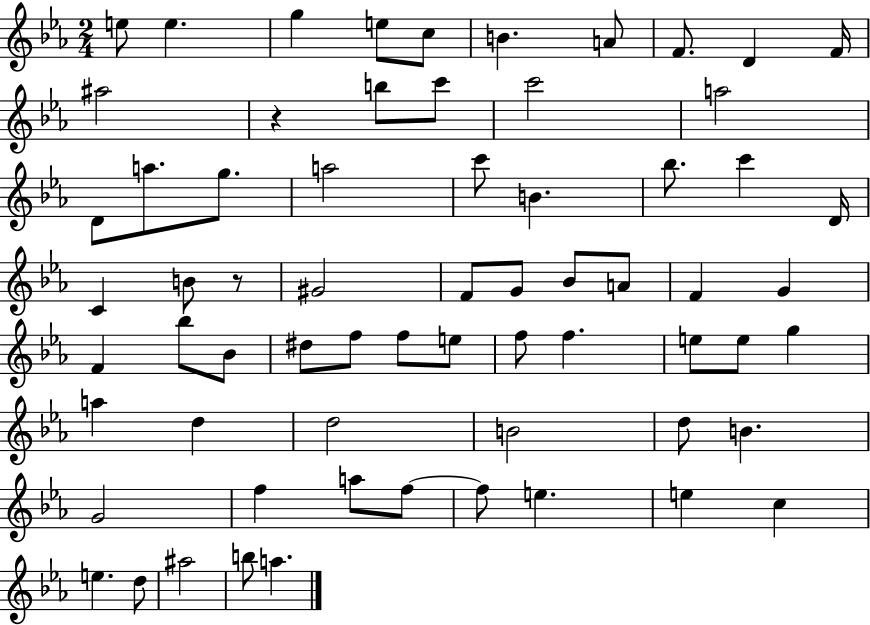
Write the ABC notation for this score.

X:1
T:
M:2/4
L:1/8
K:Eb
=e =e3 | g2 =e c | =B3 =A | F3/2 D2 F/2 |
^a4 | z2 =b c' | c'4 | =a4 |
D =a3/2 g3/2 | =a4 | c' =B3 | b3/2 c'2 D/2 |
C2 =B z | ^G4 | F G B =A | F2 G2 |
F2 b B | ^d f f =e | f f3 | =e =e g2 |
=a2 d2 | d4 | =B4 | d =B3 |
G4 | f2 =a f- | f =e3 | =e2 c2 |
=e3 d | ^a4 | =b =a3 |]